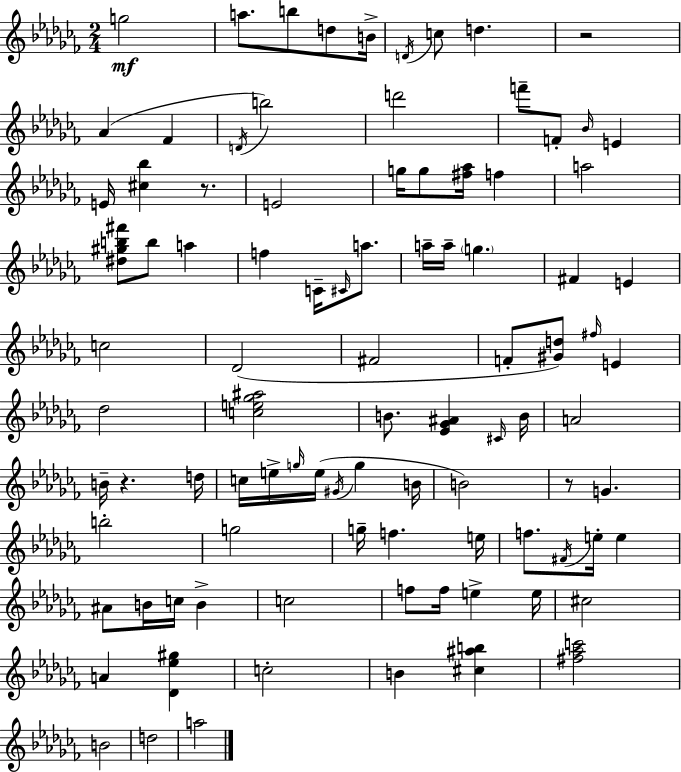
G5/h A5/e. B5/e D5/e B4/s {D4/s} C5/e D5/q. R/h Ab4/q Fb4/q {D4/s} B5/h D6/h F6/e F4/e {Bb4/s} E4/q E4/s [C#5,Bb5]/q R/e. E4/h G5/s G5/e [F#5,Ab5]/s F5/q A5/h [D#5,G#5,B5,F#6]/e B5/e A5/q F5/q C4/s {C#4/s} A5/e. A5/s A5/s G5/q. F#4/q E4/q C5/h Db4/h F#4/h F4/e [G#4,D5]/e {F#5/s} E4/q Db5/h [C5,E5,Gb5,A#5]/h B4/e. [Eb4,Gb4,A#4]/q {C#4/s} B4/s A4/h B4/s R/q. D5/s C5/s E5/s {G5/s} E5/s {G#4/s} G5/q B4/s B4/h R/e G4/q. B5/h G5/h G5/s F5/q. E5/s F5/e. {F#4/s} E5/s E5/q A#4/e B4/s C5/s B4/q C5/h F5/e F5/s E5/q E5/s C#5/h A4/q [Db4,Eb5,G#5]/q C5/h B4/q [C#5,A#5,B5]/q [F#5,Ab5,C6]/h B4/h D5/h A5/h